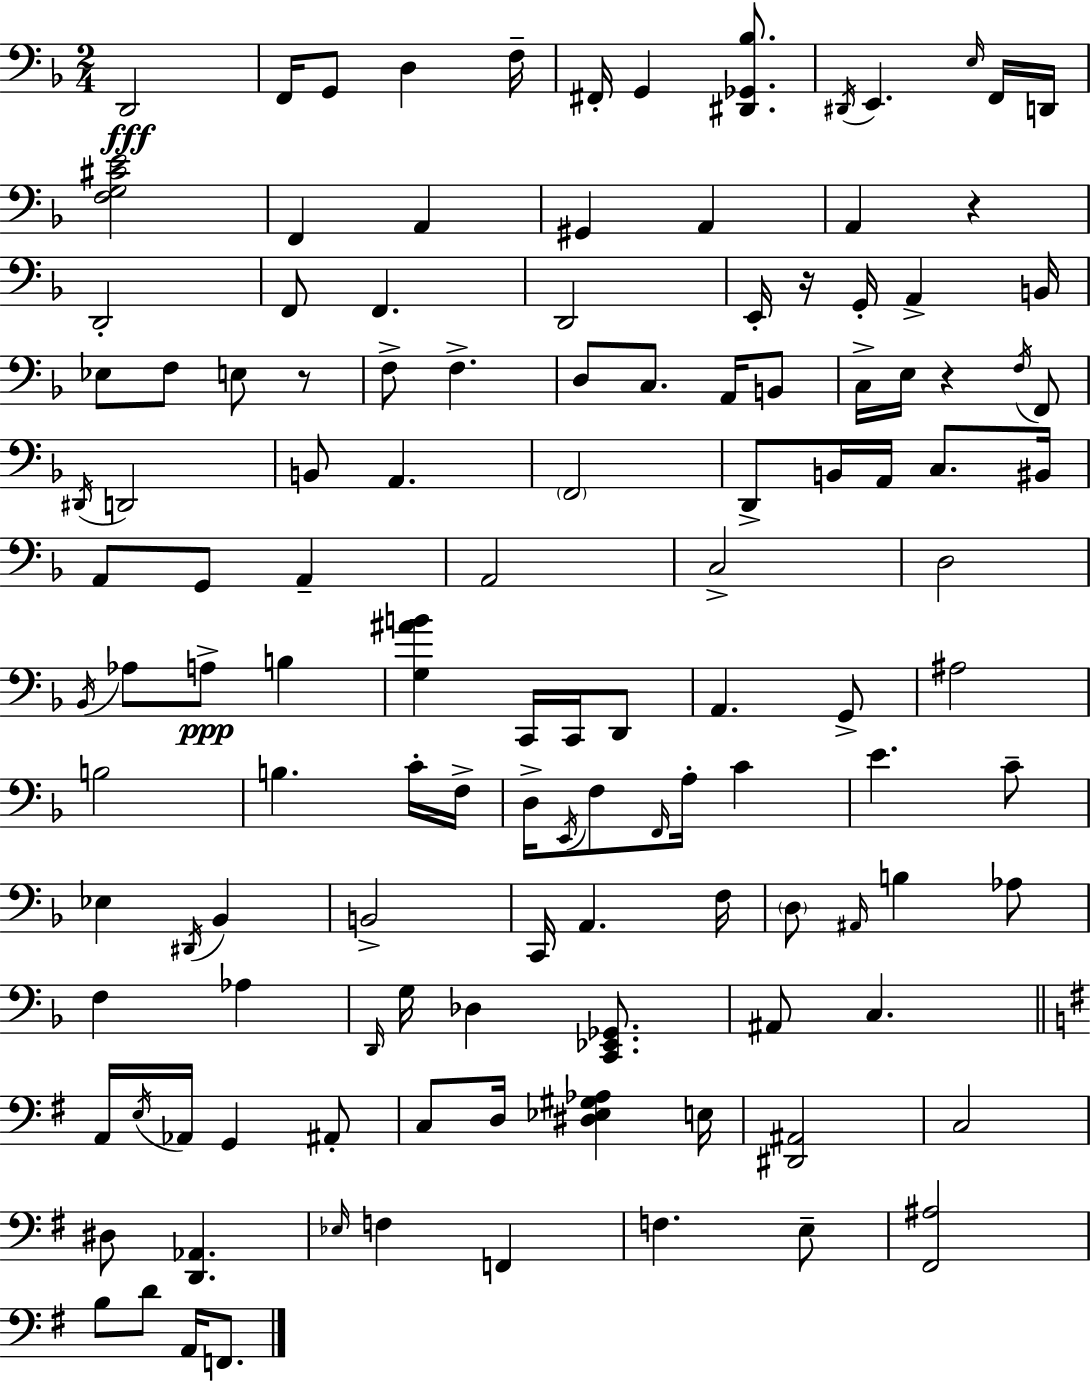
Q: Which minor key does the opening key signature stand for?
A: D minor